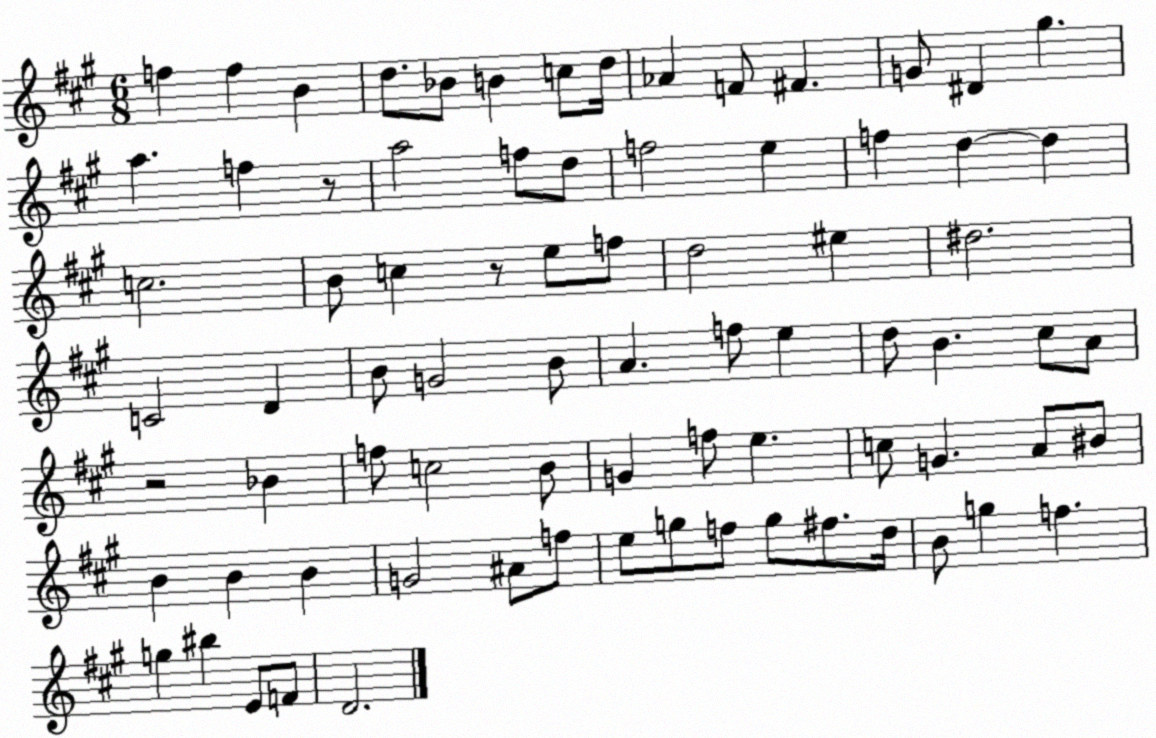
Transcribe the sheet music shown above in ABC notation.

X:1
T:
M:6/8
L:1/8
K:A
=f2 =f2 B2 | d3/2 _B =B2 =c d/2 | _A2 =F ^F3 | =G ^D2 ^g3 |
a3 =f2 z | a4 =f d | =f4 e2 | =f2 d2- d2 |
=c6 | B =c2 z e =f | d4 ^e2 | ^d6 |
=C4 D2 | B =G4 B | A3 =f e2 | d B3 c A |
z4 _B2 | =f =c4 B | =G2 =f e3 | =c =G3 A ^B |
B2 B2 B2 | =G4 ^A =f | e =g =f =g ^f3/2 d/2 | B =g2 =f3 |
=g2 ^b2 E =F | D6 |]